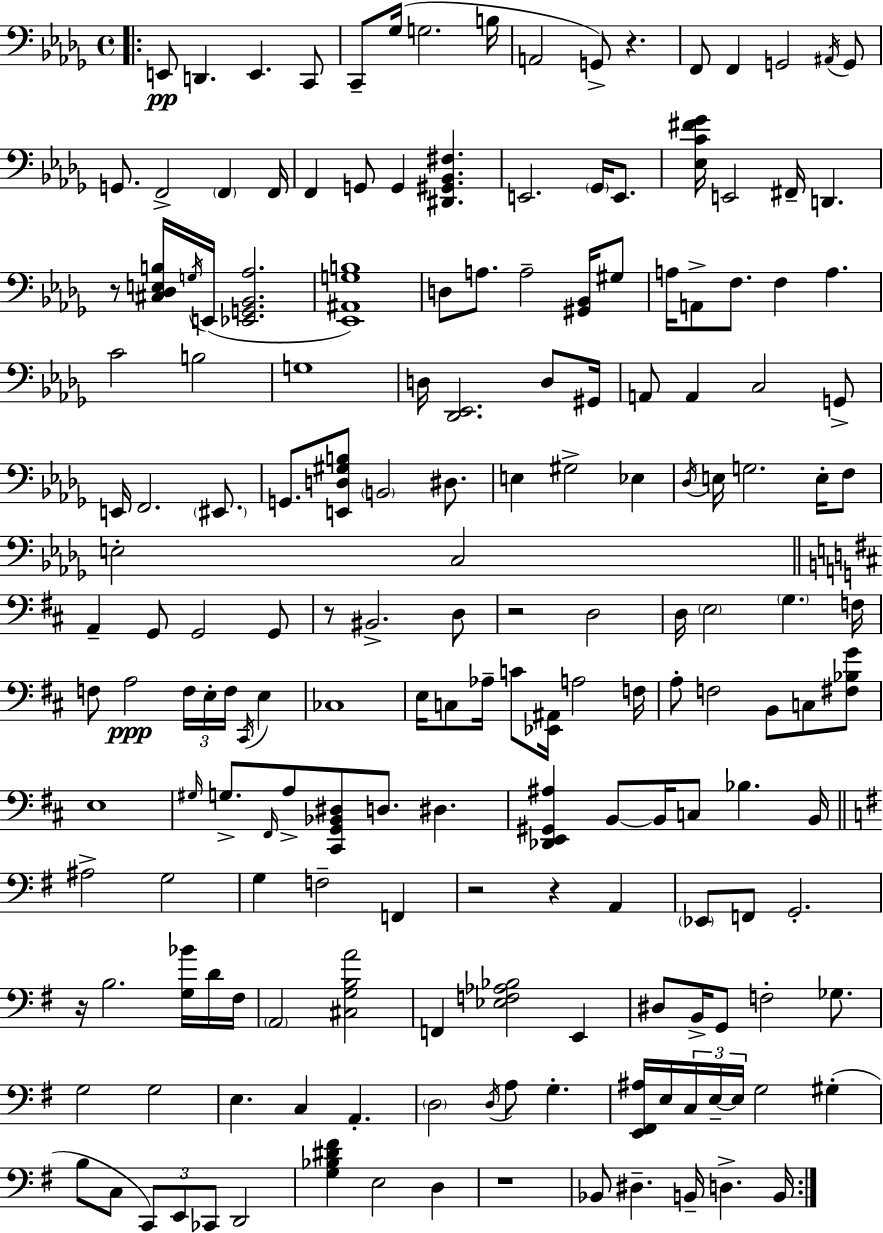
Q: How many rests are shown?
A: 8